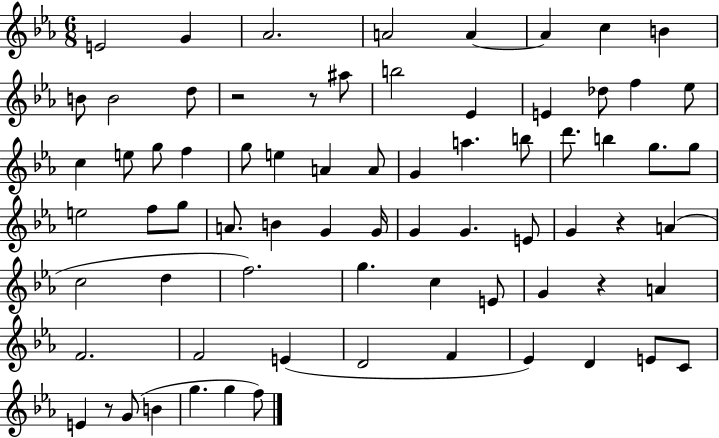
E4/h G4/q Ab4/h. A4/h A4/q A4/q C5/q B4/q B4/e B4/h D5/e R/h R/e A#5/e B5/h Eb4/q E4/q Db5/e F5/q Eb5/e C5/q E5/e G5/e F5/q G5/e E5/q A4/q A4/e G4/q A5/q. B5/e D6/e. B5/q G5/e. G5/e E5/h F5/e G5/e A4/e. B4/q G4/q G4/s G4/q G4/q. E4/e G4/q R/q A4/q C5/h D5/q F5/h. G5/q. C5/q E4/e G4/q R/q A4/q F4/h. F4/h E4/q D4/h F4/q Eb4/q D4/q E4/e C4/e E4/q R/e G4/e B4/q G5/q. G5/q F5/e